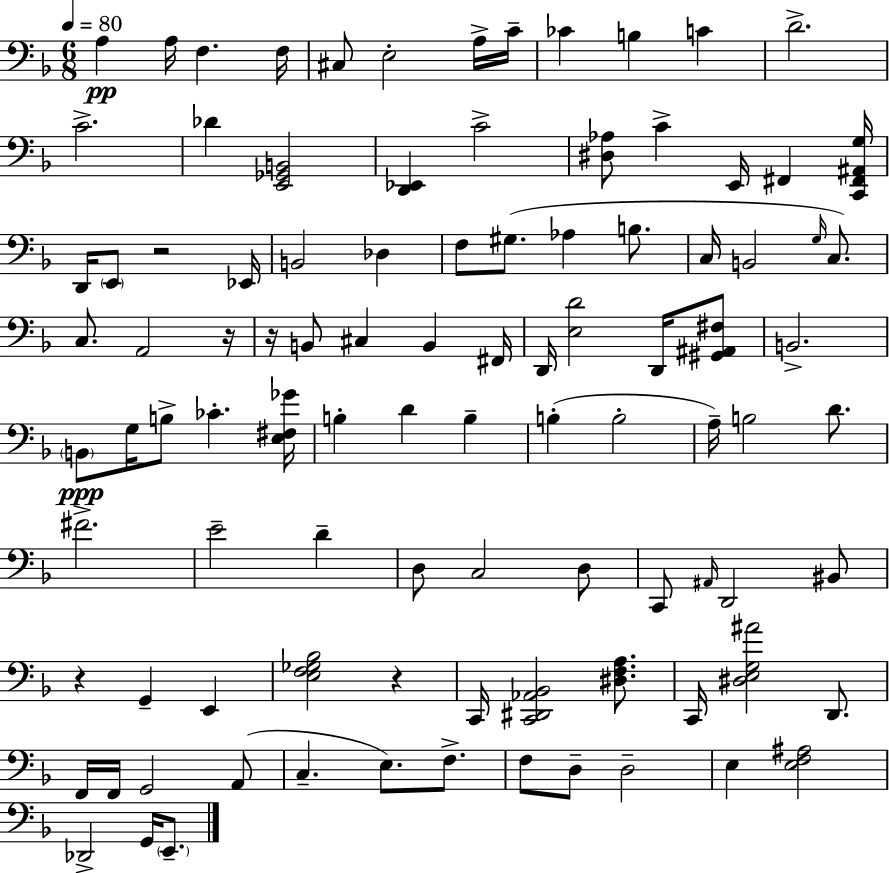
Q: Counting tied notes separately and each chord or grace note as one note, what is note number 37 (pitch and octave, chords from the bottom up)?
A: A2